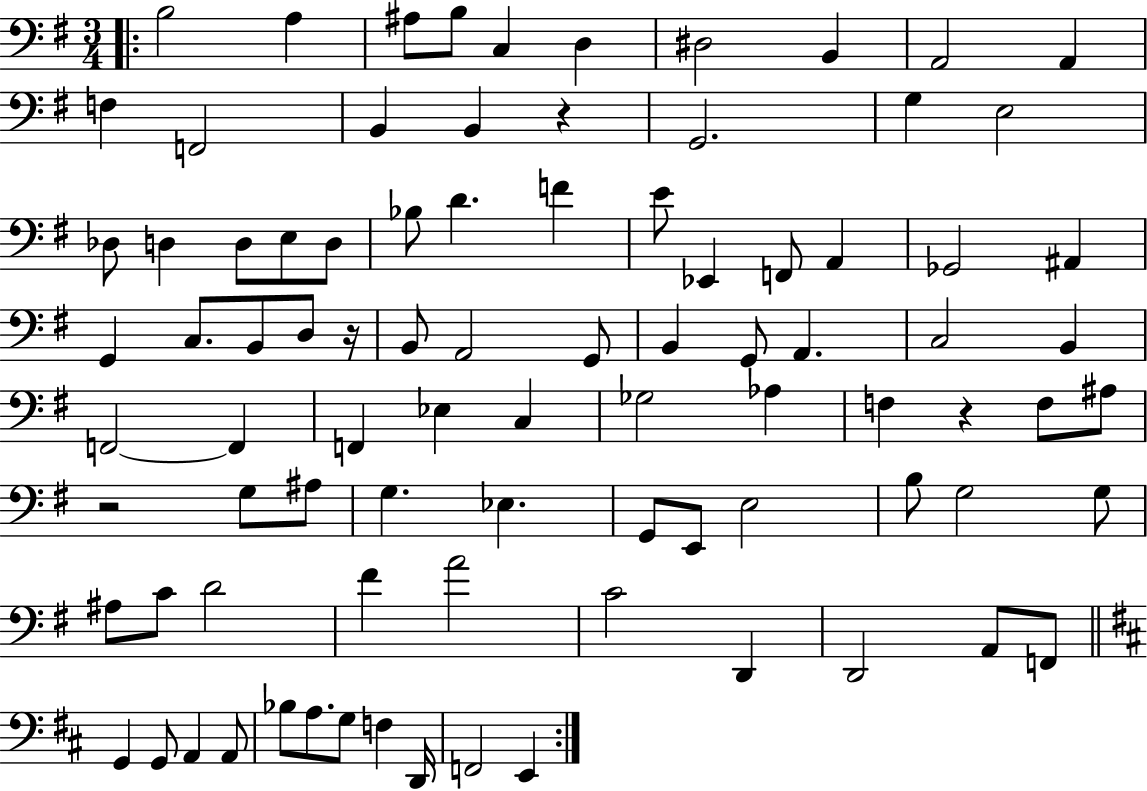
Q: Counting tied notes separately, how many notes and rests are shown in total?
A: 88